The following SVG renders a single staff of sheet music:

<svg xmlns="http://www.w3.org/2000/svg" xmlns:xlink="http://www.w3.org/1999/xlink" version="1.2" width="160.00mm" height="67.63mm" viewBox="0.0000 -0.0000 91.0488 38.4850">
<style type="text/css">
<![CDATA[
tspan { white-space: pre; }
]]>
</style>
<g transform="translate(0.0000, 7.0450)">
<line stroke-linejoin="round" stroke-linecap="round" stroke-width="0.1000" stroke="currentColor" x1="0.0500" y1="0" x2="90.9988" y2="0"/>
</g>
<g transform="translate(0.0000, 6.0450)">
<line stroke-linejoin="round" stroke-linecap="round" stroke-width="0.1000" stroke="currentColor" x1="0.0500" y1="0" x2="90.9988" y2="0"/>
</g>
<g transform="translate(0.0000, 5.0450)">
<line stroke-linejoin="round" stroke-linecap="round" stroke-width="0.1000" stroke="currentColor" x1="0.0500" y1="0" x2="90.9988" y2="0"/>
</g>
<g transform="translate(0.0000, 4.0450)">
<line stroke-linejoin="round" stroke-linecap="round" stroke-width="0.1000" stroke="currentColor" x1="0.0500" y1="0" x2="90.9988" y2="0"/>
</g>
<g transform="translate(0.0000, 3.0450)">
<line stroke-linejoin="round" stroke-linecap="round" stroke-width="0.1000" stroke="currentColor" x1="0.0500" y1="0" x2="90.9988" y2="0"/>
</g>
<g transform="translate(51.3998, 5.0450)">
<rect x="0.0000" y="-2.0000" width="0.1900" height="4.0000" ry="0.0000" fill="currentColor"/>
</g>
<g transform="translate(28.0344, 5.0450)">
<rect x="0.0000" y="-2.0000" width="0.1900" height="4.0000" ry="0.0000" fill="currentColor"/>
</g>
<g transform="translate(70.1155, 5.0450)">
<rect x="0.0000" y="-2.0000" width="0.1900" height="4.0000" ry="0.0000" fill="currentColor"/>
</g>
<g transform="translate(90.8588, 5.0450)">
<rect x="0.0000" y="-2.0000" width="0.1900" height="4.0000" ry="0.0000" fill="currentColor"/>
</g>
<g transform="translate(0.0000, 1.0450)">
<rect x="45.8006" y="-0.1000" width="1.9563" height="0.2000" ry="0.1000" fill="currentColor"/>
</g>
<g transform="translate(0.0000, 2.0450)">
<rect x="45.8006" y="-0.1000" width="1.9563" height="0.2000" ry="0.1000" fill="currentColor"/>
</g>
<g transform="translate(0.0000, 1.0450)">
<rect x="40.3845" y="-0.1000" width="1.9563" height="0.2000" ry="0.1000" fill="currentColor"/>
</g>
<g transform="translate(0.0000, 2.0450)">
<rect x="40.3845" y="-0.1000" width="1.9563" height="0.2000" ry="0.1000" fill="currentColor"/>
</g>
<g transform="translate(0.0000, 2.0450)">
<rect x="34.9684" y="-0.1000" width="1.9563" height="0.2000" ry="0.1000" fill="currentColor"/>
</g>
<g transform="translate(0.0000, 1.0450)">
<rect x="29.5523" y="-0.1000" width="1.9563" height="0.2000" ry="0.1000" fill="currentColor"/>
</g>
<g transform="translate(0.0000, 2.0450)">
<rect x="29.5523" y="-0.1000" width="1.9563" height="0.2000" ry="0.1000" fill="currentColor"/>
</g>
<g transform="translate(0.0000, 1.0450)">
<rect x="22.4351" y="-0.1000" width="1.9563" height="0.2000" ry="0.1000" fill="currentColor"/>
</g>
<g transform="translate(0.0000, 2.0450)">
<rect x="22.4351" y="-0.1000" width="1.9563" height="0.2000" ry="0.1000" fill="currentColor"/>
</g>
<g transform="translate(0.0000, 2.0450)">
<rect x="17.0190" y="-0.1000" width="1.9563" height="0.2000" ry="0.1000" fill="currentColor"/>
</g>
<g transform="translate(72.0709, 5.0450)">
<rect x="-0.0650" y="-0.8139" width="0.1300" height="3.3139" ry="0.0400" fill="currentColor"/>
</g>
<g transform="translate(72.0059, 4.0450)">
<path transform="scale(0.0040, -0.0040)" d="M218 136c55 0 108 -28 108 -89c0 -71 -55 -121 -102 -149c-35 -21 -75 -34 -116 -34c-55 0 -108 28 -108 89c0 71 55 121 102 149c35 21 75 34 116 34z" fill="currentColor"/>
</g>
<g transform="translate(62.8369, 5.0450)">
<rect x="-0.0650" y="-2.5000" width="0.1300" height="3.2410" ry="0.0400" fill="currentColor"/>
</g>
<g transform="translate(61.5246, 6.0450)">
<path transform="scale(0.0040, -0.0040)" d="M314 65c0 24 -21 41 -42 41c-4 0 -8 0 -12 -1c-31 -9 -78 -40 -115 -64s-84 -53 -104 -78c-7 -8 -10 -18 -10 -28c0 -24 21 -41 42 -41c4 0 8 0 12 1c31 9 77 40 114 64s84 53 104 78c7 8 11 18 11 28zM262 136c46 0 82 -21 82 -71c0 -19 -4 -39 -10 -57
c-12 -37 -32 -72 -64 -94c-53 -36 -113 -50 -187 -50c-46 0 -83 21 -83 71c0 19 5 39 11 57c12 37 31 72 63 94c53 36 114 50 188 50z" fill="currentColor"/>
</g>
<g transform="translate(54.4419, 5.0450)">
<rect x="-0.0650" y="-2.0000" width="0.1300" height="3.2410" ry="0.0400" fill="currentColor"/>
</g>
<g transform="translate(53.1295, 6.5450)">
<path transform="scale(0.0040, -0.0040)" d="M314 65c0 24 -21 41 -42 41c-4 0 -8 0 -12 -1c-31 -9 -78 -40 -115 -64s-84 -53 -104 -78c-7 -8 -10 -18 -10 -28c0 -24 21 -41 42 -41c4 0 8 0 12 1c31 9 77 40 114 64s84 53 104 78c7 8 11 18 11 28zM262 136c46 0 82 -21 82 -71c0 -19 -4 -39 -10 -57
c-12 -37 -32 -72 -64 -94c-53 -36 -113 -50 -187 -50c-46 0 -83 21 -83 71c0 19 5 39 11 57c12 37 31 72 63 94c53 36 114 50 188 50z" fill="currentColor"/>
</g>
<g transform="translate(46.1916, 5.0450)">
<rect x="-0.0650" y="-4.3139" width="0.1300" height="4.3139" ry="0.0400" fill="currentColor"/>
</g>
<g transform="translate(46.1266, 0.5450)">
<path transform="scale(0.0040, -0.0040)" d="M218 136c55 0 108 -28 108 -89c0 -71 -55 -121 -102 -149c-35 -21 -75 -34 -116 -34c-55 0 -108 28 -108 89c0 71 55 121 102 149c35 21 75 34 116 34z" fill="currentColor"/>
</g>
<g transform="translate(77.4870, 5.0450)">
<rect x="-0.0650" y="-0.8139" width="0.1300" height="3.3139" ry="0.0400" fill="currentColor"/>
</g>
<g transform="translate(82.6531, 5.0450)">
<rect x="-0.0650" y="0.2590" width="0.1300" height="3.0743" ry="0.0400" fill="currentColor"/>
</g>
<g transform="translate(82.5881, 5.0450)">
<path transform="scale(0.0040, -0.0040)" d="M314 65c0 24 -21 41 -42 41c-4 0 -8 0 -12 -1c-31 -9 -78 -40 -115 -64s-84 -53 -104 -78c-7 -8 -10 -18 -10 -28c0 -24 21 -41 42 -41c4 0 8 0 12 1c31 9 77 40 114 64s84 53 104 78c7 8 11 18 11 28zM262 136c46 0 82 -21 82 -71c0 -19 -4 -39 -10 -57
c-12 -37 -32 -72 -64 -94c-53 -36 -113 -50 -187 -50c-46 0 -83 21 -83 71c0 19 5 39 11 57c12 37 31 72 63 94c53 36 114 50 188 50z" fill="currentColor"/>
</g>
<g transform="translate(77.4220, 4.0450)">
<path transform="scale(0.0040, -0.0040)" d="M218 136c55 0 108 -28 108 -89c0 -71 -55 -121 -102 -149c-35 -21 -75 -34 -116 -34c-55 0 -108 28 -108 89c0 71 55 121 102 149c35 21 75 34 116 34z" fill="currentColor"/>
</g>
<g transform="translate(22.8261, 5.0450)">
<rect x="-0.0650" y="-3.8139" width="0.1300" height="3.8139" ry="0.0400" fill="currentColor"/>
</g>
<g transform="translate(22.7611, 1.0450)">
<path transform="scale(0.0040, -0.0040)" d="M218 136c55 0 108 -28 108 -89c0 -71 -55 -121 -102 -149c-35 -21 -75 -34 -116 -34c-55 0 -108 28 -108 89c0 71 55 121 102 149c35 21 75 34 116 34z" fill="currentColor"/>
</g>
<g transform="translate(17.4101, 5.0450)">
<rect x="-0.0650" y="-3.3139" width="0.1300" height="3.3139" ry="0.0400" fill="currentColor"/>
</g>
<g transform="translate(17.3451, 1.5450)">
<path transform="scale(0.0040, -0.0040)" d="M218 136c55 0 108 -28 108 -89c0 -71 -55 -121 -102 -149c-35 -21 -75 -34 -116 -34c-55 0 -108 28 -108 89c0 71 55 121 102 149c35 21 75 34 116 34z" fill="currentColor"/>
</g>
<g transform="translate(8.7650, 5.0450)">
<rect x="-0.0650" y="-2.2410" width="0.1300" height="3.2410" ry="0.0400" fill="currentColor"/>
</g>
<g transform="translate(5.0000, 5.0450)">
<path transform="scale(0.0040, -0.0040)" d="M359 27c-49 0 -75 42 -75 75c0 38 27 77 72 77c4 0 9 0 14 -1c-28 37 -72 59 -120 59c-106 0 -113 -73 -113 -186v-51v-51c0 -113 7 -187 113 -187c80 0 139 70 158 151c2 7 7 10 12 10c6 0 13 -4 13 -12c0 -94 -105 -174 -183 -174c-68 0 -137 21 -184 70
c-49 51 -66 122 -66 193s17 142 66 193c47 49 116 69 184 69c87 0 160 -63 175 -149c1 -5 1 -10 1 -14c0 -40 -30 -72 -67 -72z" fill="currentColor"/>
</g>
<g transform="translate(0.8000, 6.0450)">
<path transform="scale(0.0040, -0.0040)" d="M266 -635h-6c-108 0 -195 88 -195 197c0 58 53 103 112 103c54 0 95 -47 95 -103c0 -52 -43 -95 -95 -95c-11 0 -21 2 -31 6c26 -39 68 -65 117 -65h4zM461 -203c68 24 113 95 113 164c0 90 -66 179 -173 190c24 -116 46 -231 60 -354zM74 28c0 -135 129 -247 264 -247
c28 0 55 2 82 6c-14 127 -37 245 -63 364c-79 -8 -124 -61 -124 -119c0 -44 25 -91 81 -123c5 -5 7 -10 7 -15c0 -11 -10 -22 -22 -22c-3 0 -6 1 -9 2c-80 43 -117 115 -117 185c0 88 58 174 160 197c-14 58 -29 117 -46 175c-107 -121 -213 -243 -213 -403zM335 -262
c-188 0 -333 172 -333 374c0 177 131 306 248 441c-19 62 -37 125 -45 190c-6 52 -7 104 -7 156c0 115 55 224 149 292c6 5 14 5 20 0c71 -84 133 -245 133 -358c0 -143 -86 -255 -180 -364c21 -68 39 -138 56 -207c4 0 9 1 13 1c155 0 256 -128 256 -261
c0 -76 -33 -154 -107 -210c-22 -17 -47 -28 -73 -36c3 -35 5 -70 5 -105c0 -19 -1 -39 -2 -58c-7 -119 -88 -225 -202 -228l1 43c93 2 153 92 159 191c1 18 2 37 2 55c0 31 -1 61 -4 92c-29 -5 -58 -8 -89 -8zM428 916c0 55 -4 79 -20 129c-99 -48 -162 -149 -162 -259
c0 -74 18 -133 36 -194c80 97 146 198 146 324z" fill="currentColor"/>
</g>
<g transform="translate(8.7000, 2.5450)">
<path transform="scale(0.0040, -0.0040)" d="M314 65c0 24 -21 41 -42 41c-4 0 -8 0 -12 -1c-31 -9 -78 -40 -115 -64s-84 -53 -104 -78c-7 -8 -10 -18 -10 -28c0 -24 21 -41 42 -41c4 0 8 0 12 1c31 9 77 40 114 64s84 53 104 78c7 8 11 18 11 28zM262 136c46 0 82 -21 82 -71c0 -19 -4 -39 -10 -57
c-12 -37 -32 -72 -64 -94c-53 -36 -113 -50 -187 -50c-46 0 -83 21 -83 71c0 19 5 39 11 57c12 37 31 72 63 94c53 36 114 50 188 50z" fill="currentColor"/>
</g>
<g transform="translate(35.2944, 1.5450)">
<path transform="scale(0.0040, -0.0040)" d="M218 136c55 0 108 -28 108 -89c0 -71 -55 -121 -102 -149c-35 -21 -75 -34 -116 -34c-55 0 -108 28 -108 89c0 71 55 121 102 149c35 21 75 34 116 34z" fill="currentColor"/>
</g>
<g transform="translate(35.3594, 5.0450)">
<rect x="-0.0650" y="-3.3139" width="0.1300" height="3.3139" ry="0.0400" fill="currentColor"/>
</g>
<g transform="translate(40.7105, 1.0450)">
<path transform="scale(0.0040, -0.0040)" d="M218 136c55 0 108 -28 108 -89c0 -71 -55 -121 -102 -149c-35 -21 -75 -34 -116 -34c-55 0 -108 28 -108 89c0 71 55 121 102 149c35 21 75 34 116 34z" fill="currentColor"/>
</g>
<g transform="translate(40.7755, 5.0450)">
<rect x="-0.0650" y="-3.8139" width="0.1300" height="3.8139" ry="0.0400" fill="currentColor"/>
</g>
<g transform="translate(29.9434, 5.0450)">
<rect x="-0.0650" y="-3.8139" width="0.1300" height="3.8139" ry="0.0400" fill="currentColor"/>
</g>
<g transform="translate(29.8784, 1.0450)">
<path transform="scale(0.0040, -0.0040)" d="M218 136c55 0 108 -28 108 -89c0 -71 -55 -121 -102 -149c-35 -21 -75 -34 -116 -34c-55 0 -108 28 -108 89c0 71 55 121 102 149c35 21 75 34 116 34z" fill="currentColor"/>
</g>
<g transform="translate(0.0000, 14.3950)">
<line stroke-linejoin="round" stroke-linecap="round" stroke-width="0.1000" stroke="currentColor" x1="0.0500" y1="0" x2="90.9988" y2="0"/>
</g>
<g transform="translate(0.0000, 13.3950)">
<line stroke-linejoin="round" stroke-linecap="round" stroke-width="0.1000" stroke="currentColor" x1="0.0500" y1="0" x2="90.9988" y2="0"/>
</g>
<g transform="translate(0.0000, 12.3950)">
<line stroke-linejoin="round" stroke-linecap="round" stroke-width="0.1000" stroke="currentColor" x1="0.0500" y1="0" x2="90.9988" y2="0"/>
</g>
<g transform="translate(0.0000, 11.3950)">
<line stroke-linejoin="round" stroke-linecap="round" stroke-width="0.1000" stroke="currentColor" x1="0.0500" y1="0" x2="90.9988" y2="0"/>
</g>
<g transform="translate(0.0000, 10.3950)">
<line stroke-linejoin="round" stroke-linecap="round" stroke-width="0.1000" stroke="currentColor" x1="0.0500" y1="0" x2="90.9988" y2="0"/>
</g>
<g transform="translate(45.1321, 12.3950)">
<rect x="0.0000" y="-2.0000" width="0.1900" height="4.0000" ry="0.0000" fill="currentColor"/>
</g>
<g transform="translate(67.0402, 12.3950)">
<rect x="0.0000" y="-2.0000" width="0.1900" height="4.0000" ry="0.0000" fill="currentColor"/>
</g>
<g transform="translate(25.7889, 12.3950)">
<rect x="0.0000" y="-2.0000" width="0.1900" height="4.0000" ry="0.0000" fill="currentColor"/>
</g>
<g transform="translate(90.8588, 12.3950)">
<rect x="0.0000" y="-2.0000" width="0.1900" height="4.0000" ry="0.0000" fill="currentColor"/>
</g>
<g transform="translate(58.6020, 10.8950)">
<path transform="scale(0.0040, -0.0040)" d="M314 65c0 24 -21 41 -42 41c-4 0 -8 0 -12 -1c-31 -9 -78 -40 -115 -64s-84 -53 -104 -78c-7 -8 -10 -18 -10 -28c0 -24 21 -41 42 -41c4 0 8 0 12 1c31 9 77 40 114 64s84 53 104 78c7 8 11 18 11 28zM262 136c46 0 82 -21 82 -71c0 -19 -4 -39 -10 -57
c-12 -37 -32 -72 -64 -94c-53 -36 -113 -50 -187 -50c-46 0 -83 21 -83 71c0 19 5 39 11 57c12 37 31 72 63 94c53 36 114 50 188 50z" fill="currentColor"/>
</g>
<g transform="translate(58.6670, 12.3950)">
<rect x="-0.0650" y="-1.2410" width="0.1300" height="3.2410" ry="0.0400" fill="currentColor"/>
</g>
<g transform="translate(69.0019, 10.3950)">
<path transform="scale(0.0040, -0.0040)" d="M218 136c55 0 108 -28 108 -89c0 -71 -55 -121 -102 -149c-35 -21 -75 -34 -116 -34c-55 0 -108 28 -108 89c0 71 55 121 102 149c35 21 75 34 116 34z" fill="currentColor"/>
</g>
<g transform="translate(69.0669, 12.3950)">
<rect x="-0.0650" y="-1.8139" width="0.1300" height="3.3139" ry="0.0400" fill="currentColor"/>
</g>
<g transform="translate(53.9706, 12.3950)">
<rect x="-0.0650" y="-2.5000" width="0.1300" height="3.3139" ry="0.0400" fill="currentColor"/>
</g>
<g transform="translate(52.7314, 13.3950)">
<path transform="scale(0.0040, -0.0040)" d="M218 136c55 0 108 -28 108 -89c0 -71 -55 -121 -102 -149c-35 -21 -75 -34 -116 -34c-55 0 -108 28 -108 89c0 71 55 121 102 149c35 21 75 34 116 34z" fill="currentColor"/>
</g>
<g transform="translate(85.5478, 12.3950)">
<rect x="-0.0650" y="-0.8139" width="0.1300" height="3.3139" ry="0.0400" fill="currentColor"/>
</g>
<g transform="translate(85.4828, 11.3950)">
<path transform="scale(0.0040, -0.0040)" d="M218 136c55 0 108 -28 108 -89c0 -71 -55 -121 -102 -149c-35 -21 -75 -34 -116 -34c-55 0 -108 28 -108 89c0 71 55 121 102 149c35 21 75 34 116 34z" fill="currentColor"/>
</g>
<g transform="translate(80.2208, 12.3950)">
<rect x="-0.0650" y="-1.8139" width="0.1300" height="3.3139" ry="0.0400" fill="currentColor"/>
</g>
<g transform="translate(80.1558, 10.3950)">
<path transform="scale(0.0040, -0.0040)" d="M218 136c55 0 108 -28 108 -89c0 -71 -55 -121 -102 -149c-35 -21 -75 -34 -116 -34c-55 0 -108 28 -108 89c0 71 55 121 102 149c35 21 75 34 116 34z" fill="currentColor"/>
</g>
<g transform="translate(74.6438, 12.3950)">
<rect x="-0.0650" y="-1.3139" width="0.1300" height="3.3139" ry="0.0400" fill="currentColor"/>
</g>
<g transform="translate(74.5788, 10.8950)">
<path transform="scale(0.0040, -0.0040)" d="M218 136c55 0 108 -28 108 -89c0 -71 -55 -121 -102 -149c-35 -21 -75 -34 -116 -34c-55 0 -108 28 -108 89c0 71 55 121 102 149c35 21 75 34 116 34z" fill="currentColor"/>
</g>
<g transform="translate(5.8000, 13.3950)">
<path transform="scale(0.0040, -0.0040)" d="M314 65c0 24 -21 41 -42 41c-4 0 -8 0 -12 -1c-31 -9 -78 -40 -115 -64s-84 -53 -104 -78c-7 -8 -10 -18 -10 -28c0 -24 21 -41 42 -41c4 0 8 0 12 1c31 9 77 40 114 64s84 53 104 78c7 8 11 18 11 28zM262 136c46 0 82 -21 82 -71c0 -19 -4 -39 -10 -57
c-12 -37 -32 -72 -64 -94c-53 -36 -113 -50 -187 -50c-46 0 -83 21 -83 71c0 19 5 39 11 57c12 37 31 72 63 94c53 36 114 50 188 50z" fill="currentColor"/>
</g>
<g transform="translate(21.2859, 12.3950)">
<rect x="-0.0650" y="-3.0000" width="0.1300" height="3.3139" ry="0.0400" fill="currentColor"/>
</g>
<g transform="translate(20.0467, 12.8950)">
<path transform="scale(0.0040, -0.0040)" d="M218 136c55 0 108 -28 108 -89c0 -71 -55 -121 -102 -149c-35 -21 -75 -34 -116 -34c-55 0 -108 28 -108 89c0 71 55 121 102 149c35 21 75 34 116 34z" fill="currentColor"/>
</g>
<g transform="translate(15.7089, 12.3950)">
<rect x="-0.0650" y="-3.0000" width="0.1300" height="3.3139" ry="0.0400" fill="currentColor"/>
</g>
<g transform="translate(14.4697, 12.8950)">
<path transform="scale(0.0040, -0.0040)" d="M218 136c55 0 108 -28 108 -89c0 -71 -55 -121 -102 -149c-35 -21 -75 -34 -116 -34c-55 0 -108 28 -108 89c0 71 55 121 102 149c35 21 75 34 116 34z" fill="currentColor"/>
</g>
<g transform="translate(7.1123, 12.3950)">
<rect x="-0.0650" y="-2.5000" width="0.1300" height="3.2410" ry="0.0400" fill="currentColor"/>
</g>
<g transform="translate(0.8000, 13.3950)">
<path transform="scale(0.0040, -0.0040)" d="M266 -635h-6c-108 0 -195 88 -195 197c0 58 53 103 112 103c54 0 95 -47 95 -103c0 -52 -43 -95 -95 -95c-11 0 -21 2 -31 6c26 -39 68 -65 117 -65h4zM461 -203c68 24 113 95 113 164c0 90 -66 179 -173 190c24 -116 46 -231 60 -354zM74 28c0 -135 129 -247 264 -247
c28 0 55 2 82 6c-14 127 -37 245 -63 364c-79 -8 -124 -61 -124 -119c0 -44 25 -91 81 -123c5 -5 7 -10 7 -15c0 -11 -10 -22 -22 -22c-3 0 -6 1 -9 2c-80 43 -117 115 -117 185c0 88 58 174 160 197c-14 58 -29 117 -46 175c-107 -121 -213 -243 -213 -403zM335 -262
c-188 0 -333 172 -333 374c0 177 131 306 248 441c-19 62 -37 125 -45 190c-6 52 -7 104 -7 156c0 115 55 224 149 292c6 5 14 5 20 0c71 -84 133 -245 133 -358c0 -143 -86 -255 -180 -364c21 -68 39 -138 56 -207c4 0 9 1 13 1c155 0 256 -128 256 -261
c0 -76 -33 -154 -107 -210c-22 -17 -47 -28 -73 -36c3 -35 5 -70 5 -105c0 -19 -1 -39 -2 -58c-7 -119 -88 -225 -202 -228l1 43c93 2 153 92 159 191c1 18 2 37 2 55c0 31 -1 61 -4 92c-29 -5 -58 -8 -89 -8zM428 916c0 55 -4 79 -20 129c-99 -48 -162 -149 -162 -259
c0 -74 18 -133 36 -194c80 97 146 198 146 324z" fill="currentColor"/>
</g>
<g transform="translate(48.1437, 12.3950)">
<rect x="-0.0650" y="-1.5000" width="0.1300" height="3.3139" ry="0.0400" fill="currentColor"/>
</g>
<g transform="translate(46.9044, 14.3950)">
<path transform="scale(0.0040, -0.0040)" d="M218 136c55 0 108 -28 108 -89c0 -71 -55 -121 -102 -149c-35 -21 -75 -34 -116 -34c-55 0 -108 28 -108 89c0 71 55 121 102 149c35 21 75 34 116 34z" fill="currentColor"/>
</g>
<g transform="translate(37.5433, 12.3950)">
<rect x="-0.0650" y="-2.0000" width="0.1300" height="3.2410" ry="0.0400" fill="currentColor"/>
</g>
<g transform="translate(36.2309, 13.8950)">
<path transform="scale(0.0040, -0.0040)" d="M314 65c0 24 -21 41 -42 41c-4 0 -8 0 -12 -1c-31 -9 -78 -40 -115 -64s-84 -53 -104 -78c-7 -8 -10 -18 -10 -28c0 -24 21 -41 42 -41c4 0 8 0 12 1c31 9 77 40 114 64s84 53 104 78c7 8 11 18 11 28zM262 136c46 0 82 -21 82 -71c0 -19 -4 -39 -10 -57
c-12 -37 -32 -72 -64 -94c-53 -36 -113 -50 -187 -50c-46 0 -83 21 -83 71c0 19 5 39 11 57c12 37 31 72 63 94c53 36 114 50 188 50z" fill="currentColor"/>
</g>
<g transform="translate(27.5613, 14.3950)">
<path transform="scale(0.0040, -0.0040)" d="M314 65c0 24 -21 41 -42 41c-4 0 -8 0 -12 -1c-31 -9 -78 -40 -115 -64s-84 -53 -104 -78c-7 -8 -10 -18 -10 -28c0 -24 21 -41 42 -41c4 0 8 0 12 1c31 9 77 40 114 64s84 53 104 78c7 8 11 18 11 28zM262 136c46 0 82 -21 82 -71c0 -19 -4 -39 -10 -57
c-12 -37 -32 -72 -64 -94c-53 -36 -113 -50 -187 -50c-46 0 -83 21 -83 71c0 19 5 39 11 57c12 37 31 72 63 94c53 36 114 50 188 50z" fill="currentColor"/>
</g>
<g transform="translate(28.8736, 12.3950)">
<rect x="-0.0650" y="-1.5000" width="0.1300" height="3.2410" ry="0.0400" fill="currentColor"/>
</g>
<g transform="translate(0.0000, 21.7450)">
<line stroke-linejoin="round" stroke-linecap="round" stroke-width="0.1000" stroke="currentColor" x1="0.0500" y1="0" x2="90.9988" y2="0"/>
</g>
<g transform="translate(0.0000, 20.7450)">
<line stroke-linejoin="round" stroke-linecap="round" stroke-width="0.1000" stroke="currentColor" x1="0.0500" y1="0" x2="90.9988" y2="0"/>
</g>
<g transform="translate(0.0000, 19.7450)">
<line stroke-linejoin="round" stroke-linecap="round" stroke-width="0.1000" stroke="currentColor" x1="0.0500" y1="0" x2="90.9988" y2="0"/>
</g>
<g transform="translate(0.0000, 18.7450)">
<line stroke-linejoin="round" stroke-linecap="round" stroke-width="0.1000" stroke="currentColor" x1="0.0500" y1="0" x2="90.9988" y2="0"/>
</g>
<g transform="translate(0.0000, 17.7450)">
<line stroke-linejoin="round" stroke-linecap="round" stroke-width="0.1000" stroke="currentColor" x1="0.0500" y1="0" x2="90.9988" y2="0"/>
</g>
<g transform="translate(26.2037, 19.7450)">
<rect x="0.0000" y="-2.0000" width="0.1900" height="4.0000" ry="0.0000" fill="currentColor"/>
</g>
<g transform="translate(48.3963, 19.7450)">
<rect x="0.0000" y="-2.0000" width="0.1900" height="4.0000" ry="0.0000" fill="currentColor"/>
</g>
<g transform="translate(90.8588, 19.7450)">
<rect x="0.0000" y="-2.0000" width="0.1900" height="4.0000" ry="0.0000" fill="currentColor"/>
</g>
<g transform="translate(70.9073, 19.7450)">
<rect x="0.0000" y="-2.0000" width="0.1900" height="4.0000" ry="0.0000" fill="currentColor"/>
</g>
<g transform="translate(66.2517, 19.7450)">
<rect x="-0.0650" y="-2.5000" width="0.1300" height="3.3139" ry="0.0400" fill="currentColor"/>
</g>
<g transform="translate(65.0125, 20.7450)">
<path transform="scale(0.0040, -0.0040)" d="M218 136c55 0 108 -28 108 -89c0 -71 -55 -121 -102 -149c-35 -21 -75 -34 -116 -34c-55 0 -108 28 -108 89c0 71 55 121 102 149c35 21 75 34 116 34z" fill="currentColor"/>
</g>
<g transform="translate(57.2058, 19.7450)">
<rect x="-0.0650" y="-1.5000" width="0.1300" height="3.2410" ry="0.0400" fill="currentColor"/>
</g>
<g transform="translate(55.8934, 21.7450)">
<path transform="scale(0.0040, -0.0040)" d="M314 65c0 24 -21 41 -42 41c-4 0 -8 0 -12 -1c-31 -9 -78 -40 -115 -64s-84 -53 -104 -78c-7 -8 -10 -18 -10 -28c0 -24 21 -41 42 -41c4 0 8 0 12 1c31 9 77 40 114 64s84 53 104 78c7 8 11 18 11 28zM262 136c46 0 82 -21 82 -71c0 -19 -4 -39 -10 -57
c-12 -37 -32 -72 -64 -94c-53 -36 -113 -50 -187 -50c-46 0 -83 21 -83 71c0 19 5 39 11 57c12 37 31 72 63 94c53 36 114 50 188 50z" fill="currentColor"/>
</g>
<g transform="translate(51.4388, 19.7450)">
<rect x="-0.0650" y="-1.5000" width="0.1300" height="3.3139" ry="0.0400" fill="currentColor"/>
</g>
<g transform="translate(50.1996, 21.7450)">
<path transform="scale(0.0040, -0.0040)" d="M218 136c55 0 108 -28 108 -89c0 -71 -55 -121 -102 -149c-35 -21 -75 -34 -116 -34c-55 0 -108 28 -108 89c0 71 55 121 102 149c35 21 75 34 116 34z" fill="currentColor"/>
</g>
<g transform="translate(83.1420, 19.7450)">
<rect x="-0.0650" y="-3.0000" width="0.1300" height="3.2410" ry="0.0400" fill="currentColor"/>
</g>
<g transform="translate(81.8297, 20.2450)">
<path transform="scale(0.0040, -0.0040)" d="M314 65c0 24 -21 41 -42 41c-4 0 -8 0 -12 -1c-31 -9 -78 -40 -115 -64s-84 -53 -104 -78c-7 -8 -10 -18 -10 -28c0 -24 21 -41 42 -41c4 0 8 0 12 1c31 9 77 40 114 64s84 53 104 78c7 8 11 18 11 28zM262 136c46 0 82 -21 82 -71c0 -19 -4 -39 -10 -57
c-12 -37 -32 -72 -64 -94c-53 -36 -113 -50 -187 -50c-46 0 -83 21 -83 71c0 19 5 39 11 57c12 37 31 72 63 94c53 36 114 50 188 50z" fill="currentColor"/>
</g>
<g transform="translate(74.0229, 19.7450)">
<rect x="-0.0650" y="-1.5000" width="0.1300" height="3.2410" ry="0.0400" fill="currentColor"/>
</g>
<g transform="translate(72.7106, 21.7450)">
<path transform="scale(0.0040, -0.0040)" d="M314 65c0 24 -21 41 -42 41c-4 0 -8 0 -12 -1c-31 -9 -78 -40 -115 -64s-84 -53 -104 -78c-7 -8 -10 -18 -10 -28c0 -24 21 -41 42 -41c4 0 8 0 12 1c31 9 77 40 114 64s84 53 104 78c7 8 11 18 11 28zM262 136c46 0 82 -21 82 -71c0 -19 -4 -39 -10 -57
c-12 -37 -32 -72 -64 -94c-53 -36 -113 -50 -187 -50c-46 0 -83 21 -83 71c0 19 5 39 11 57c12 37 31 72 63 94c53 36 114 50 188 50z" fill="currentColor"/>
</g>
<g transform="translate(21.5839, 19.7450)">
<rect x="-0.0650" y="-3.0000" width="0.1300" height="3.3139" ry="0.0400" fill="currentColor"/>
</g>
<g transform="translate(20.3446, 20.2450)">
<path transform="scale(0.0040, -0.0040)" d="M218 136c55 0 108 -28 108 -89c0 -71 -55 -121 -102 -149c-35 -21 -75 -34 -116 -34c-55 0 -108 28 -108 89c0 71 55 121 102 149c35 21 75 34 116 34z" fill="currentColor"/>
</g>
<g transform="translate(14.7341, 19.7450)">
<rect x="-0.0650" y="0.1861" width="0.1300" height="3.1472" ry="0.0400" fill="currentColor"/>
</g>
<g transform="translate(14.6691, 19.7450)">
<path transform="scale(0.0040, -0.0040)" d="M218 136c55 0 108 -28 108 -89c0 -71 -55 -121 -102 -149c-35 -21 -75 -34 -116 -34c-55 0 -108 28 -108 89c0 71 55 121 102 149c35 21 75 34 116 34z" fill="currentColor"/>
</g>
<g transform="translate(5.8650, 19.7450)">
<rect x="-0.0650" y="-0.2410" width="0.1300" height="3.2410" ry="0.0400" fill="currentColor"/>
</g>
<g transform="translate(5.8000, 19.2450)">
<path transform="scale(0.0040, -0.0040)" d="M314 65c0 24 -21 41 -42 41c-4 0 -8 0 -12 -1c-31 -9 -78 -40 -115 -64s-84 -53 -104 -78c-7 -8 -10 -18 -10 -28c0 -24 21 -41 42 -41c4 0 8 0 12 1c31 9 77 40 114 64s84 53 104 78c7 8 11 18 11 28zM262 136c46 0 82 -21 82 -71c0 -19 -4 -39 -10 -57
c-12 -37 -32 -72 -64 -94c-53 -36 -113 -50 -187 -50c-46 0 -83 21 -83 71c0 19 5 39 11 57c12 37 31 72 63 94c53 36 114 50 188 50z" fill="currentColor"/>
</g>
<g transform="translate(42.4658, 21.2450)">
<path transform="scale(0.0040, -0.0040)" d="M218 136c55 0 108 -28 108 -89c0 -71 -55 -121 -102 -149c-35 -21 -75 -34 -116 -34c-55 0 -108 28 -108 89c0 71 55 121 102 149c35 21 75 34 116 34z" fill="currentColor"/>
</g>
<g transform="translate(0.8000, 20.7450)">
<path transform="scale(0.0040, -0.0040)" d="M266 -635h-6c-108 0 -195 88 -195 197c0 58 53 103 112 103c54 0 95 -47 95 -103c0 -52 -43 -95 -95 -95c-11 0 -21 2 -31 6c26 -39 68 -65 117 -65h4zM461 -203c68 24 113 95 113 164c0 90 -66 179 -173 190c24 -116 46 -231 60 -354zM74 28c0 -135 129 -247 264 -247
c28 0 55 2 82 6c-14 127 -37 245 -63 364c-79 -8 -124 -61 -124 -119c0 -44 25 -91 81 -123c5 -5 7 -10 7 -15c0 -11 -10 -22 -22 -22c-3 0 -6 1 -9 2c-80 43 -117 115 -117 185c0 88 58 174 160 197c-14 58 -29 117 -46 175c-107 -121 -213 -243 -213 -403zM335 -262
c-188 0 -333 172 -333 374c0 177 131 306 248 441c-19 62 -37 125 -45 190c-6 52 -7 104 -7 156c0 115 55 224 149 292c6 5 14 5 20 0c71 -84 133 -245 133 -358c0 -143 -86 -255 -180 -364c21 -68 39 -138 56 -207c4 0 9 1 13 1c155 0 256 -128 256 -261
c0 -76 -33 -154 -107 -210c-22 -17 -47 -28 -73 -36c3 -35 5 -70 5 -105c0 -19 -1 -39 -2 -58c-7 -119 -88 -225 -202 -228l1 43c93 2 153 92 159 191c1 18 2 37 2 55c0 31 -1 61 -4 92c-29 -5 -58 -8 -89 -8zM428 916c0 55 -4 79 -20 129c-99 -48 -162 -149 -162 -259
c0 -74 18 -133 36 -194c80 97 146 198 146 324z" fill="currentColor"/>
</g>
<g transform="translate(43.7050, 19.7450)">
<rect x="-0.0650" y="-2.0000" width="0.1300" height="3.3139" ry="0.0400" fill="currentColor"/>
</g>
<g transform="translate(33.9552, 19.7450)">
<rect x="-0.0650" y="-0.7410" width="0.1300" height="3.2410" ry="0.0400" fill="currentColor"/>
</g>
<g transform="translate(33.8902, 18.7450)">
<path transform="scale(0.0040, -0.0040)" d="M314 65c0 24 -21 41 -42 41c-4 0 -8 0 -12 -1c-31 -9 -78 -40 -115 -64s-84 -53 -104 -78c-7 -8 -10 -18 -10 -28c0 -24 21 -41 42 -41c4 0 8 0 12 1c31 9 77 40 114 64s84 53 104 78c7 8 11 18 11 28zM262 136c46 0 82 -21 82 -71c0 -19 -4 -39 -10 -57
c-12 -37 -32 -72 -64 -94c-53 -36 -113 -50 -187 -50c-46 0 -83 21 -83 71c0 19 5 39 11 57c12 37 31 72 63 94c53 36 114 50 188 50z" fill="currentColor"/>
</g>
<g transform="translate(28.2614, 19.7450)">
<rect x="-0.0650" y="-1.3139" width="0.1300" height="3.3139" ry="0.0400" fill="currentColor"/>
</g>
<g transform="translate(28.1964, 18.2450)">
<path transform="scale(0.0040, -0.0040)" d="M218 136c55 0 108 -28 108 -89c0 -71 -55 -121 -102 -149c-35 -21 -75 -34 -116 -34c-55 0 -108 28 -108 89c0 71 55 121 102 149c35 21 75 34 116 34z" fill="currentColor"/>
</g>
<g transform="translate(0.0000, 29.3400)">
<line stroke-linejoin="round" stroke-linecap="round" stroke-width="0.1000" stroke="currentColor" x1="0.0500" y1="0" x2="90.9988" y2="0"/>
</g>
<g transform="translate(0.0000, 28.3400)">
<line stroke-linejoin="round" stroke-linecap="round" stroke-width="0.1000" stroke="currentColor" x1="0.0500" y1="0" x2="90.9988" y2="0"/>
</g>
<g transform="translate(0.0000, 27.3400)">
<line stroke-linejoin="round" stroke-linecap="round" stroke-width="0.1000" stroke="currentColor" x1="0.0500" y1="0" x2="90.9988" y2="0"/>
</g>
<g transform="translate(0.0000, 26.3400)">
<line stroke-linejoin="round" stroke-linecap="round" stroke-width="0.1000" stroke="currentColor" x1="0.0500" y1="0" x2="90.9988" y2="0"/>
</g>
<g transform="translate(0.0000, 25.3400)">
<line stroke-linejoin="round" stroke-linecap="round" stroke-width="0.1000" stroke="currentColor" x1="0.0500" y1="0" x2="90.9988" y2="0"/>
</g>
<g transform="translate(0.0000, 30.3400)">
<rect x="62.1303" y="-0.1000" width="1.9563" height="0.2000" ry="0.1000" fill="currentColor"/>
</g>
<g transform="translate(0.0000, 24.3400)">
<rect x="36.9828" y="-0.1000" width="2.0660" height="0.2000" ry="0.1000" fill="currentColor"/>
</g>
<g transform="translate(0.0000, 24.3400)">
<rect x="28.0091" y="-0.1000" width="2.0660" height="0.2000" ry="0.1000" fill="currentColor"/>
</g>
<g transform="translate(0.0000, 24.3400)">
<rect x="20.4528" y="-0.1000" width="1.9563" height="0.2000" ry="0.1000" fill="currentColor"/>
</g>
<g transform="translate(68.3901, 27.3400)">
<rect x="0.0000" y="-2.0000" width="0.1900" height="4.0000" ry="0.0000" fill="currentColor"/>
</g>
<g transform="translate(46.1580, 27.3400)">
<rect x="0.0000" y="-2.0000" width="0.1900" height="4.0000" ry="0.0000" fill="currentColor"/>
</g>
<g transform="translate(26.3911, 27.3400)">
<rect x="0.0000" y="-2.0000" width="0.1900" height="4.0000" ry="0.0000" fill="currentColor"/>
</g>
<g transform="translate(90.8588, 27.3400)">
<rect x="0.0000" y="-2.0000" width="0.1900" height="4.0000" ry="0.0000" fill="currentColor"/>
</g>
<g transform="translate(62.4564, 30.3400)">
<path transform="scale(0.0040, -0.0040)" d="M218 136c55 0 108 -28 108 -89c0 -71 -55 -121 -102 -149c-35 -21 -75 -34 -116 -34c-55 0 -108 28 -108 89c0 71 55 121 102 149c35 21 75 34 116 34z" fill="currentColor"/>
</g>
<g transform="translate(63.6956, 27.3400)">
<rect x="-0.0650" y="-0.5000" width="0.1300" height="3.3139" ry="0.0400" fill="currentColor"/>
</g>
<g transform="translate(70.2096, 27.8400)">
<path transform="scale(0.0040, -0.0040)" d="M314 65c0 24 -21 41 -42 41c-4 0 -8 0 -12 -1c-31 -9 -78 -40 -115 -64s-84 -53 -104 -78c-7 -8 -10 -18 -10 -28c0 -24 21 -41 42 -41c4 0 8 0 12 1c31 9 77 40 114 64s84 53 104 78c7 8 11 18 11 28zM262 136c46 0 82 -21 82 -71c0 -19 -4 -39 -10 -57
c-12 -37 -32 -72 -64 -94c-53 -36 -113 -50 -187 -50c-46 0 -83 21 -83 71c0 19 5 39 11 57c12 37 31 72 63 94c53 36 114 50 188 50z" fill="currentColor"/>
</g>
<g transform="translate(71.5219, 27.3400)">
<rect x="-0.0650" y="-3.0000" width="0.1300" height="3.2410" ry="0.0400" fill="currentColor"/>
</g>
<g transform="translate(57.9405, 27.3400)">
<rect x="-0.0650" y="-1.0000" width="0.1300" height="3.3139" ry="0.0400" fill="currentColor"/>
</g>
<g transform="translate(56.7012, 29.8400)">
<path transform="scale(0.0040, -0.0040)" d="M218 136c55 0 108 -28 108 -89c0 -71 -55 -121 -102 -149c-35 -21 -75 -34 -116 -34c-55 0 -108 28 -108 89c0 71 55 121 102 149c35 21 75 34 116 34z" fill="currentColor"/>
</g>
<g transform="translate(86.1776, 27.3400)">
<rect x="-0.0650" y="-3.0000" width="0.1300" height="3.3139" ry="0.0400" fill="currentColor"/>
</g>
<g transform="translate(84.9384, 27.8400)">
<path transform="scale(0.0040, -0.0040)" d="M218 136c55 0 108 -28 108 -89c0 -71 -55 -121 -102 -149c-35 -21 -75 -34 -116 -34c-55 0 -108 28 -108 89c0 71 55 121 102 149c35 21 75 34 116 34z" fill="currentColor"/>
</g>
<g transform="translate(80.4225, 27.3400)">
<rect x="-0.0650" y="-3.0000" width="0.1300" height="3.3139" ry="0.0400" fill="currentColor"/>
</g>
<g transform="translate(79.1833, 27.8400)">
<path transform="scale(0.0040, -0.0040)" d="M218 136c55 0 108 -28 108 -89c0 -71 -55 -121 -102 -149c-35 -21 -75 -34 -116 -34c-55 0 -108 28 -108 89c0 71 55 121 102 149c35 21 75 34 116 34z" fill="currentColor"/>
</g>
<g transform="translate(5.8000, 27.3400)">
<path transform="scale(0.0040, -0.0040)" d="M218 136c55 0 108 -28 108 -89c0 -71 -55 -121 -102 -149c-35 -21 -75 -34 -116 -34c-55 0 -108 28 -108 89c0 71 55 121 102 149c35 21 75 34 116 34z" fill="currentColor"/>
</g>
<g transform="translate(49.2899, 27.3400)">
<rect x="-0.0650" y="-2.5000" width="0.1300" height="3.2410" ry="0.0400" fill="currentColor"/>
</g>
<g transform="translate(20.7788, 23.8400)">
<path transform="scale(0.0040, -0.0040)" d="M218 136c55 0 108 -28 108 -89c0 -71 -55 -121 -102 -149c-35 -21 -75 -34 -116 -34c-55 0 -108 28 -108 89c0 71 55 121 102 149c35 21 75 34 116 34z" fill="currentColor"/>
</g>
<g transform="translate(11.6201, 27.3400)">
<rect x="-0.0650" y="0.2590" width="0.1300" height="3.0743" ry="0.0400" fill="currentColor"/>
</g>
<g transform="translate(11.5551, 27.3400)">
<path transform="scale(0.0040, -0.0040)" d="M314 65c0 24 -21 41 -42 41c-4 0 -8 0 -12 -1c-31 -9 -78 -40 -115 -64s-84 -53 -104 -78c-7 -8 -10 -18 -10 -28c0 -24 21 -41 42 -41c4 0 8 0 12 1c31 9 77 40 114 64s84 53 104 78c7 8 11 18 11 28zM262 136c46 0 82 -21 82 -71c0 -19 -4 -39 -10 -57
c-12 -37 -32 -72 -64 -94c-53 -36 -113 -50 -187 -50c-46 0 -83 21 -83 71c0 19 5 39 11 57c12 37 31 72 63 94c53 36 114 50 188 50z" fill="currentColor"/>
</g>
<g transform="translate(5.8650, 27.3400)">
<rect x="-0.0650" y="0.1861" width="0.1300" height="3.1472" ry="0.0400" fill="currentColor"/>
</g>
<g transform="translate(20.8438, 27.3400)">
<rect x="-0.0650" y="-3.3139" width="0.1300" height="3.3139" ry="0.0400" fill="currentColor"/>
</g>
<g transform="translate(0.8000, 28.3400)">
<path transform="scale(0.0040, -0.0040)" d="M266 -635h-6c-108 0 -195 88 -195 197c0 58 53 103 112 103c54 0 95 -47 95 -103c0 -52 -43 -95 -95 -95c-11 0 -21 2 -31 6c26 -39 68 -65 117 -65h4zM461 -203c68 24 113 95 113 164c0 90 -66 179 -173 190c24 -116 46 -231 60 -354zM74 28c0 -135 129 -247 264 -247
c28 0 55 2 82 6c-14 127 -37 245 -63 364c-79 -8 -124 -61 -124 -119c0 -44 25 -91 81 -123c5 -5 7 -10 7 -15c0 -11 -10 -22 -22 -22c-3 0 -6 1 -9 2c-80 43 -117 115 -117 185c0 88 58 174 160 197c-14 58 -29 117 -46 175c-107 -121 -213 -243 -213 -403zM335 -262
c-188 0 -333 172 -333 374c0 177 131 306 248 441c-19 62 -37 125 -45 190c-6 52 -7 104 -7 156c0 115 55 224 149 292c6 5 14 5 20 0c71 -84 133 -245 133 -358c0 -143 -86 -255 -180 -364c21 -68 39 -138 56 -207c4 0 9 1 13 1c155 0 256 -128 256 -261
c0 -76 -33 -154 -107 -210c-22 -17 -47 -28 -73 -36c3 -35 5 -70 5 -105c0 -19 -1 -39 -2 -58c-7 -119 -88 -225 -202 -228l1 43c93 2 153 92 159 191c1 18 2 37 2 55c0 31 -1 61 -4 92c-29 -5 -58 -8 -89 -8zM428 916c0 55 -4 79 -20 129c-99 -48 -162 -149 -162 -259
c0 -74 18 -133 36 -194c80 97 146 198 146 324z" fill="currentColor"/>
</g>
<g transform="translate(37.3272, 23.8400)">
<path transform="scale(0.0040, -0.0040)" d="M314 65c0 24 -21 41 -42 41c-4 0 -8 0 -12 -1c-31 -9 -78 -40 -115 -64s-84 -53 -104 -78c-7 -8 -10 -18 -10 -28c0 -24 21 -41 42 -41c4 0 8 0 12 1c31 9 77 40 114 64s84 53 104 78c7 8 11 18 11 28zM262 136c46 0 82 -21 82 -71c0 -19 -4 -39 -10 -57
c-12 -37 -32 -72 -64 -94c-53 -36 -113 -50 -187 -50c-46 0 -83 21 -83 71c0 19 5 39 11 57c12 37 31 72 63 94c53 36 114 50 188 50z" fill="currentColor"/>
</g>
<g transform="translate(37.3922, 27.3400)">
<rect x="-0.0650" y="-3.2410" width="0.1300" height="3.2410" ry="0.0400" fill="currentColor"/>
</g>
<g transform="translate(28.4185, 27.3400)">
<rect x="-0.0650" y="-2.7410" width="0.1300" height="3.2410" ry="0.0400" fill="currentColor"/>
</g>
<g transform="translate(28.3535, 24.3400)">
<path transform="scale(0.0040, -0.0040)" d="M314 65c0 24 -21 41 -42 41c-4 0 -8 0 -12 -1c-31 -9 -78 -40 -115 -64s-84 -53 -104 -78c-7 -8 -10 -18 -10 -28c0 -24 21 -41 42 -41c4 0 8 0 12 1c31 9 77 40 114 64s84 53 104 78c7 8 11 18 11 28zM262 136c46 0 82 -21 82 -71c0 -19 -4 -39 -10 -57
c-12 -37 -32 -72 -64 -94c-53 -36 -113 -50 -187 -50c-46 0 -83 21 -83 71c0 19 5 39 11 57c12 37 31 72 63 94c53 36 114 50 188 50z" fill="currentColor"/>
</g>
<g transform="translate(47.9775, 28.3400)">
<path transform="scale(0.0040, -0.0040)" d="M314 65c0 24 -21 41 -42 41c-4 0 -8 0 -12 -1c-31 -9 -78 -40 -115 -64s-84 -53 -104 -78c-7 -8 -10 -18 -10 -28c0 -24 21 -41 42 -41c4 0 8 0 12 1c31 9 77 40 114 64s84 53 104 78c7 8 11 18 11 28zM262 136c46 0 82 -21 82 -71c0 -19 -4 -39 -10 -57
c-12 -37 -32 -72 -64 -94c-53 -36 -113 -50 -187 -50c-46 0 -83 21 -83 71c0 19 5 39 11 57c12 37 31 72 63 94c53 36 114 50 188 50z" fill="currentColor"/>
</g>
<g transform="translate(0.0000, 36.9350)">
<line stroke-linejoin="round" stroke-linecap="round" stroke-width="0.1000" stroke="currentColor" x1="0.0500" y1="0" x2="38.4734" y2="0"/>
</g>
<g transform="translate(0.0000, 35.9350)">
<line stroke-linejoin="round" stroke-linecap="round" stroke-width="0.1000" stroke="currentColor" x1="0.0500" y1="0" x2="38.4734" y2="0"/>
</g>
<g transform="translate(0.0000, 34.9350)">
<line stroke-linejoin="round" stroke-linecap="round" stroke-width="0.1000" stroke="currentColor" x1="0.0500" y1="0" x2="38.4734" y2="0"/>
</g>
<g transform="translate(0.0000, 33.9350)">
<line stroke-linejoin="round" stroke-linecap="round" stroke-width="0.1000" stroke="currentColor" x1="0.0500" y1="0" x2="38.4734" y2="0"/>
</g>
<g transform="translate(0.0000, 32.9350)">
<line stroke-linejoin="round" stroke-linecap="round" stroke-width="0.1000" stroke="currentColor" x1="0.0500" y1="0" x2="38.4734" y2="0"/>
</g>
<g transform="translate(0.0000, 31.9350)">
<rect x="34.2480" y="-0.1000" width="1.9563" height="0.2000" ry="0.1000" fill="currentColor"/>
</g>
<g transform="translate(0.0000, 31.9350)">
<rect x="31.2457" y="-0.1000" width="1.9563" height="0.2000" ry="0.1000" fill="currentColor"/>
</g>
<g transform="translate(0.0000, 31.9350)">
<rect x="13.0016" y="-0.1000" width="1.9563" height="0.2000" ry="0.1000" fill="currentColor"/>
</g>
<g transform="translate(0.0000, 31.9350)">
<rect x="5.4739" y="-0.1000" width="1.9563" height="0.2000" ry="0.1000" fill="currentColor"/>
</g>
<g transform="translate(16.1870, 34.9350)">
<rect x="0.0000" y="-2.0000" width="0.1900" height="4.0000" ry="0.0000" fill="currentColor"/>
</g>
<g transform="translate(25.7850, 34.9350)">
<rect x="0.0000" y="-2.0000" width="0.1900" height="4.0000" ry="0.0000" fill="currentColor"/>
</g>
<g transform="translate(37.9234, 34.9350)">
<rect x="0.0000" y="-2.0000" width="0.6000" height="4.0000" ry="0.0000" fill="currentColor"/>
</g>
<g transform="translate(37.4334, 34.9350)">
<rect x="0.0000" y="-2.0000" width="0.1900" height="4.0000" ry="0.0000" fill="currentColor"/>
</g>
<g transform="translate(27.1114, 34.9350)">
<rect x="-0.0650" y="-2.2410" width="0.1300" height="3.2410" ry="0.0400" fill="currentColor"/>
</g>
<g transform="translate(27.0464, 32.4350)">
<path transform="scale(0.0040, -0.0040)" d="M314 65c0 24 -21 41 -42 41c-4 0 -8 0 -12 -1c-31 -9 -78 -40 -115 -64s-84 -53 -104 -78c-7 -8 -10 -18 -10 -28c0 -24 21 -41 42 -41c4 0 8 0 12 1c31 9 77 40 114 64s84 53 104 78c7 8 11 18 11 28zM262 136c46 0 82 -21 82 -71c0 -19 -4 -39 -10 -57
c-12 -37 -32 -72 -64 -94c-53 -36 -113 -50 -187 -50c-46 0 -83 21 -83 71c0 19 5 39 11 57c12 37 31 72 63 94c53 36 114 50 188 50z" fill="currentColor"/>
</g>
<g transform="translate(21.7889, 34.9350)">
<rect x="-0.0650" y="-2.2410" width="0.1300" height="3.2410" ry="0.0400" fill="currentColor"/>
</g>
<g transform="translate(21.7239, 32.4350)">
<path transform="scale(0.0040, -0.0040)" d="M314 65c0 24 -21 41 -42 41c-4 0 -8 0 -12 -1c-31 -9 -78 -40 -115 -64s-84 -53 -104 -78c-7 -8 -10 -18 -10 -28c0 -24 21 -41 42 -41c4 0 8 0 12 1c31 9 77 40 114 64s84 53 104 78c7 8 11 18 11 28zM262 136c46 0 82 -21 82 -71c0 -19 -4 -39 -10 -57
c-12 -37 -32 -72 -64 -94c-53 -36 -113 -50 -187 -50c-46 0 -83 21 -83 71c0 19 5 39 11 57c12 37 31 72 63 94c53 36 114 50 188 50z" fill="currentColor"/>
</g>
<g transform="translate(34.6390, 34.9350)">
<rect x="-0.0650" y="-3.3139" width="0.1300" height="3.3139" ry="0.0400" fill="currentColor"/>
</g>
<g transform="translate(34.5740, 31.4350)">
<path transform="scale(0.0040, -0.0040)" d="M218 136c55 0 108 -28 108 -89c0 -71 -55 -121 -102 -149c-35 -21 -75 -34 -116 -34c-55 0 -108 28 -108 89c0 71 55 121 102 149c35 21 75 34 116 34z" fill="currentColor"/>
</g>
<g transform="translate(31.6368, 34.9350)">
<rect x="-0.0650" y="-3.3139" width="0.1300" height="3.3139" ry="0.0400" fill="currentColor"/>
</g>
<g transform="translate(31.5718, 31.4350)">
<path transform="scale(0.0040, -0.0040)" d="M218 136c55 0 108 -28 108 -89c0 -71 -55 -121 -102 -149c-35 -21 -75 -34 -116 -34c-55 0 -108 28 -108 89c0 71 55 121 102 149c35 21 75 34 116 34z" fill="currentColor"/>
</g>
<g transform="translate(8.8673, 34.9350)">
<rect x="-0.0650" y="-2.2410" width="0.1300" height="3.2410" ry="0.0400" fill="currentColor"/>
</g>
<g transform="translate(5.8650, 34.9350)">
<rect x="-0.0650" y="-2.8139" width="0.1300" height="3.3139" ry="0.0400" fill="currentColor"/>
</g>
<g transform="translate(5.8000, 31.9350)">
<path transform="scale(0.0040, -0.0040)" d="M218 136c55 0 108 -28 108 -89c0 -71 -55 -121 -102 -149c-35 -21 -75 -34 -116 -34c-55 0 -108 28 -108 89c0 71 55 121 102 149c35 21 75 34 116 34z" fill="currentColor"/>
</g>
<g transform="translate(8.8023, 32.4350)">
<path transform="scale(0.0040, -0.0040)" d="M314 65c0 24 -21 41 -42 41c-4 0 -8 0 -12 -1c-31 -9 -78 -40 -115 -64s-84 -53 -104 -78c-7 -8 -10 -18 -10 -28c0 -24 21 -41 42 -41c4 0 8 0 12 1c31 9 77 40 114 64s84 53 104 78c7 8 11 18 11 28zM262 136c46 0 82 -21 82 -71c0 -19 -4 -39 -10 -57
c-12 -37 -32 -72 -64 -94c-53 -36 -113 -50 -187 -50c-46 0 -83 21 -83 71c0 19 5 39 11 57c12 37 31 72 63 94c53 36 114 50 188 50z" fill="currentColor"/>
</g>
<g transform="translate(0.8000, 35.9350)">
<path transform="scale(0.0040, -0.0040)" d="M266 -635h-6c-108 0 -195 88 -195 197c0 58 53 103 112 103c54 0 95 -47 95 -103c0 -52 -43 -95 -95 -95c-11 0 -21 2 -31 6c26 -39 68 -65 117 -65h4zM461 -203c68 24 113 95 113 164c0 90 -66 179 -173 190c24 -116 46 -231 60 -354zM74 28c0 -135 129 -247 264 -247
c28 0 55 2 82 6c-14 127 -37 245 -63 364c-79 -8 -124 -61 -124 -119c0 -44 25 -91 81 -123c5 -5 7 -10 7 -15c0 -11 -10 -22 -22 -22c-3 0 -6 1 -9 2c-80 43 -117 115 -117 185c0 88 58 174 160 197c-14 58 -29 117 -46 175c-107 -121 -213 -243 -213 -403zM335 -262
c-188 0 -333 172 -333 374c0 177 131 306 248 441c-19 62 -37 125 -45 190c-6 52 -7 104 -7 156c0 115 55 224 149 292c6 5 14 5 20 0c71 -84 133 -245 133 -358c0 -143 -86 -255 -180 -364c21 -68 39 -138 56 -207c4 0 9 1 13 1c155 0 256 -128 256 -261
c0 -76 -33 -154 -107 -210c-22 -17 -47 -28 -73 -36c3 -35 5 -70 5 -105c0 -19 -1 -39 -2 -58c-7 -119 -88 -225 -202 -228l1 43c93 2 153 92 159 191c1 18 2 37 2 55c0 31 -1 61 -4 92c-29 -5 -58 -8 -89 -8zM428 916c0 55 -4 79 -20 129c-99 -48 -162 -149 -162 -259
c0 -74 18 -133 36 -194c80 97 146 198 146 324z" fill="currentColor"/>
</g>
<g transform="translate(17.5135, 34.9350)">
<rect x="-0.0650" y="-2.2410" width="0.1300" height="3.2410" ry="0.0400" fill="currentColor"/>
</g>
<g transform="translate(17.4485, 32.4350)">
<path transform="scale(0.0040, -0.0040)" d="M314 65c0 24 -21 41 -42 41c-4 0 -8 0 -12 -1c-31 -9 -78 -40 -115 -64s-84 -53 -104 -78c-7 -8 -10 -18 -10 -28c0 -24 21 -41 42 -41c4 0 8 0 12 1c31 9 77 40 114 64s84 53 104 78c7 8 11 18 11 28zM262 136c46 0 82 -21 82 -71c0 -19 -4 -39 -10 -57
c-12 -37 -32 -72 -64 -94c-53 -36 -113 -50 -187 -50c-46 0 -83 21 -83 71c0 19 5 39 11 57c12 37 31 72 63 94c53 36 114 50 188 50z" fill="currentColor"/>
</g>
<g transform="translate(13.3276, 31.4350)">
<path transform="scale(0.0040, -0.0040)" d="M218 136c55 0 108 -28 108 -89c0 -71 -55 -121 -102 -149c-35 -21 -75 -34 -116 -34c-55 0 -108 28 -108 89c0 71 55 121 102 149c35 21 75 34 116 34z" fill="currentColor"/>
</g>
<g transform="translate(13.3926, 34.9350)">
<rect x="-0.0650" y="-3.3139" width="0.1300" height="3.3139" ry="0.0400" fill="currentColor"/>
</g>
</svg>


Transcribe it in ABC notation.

X:1
T:
M:C
L:1/8
K:C
g4 b2 c'2 | c'2 b2 c'2 d'2 | F4 G4 | d2 d2 B4 |
G4 A2 A2 | E4 F4 | E2 G2 e4 | f2 e2 f2 d2 |
c4 B2 A2 | e2 d4 F2 | E2 E4 G2 | E4 A4 |
B2 B4 b2 | a4 b4 | G4 D2 C2 | A4 A2 A2 |
a2 g4 b2 | g4 g4 | g4 b2 b2 |]